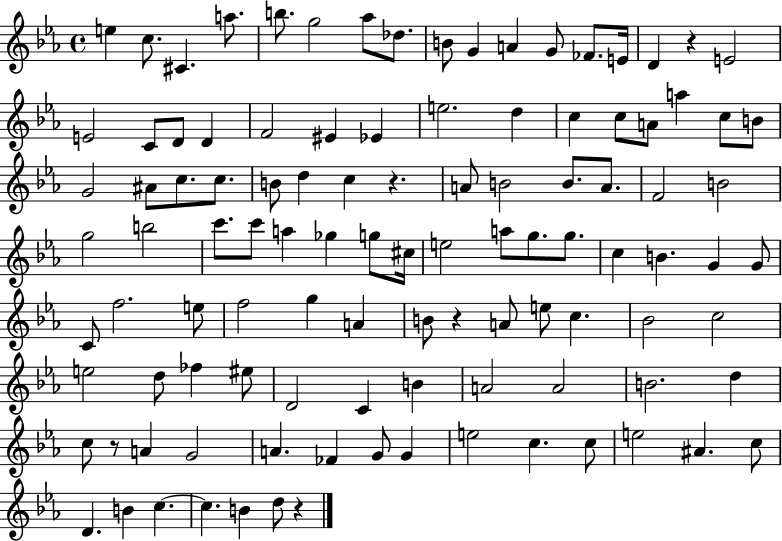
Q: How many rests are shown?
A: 5